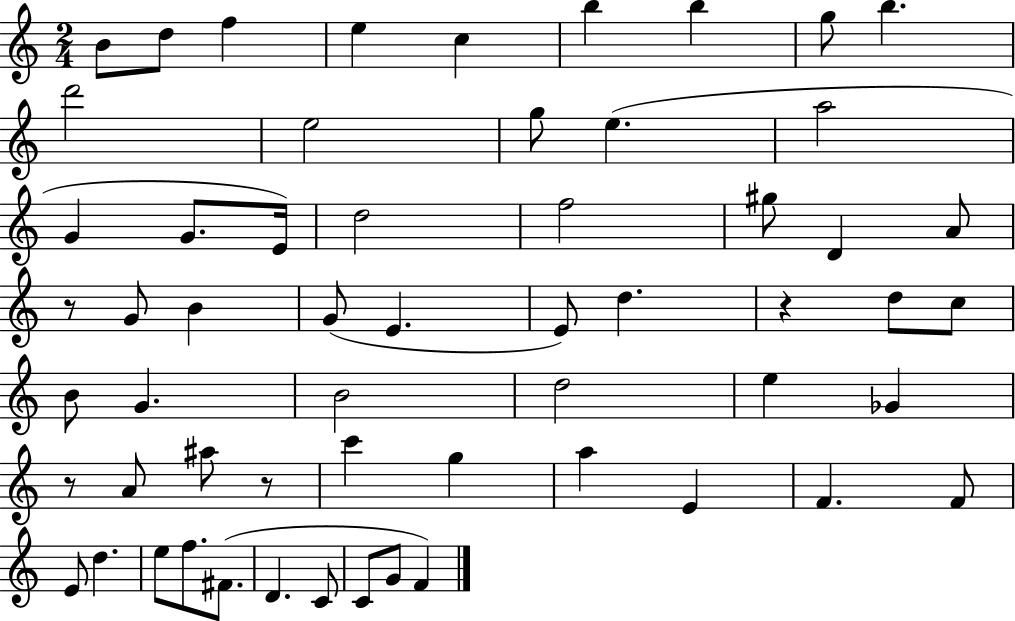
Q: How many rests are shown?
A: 4